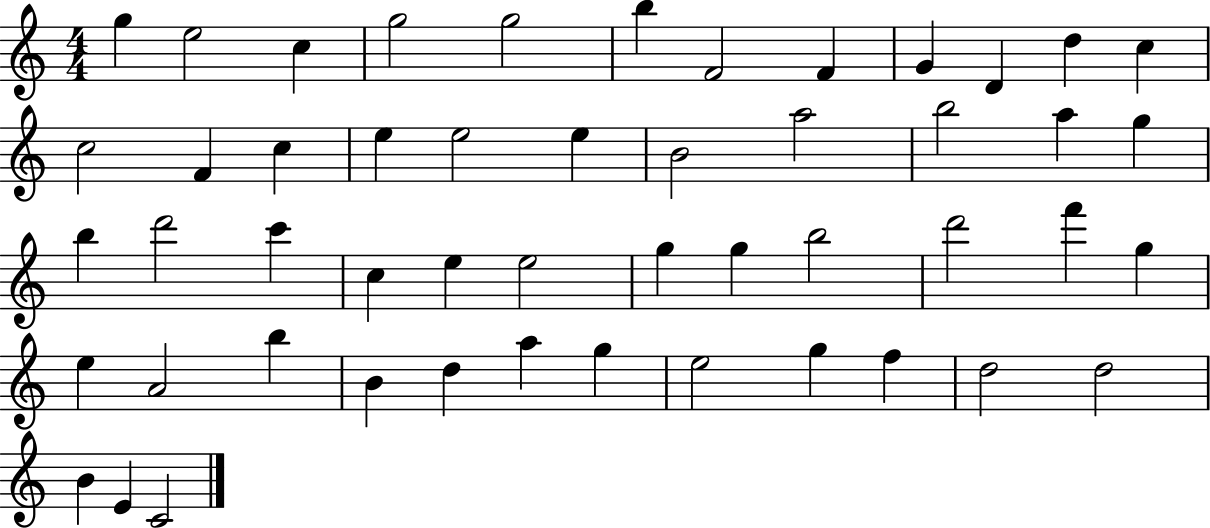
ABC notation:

X:1
T:
M:4/4
L:1/8
K:C
g2 e4 c2 | g4 g4 | b2 F4 F2 | G2 D2 d2 c2 |
c4 F2 c2 | e2 e4 e2 | B4 a4 | b4 a2 g2 |
b2 d'4 c'2 | c2 e2 e4 | g2 g2 b4 | d'4 f'2 g2 |
e2 A4 b2 | B2 d2 a2 g2 | e4 g2 f2 | d4 d4 |
B2 E2 C4 |]